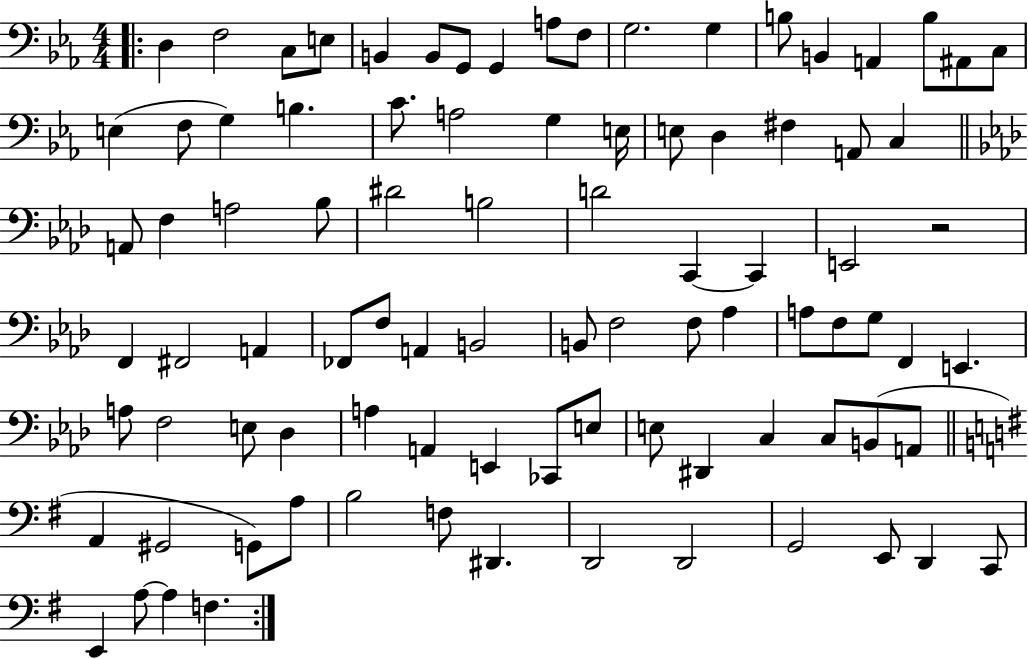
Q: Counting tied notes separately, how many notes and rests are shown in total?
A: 90